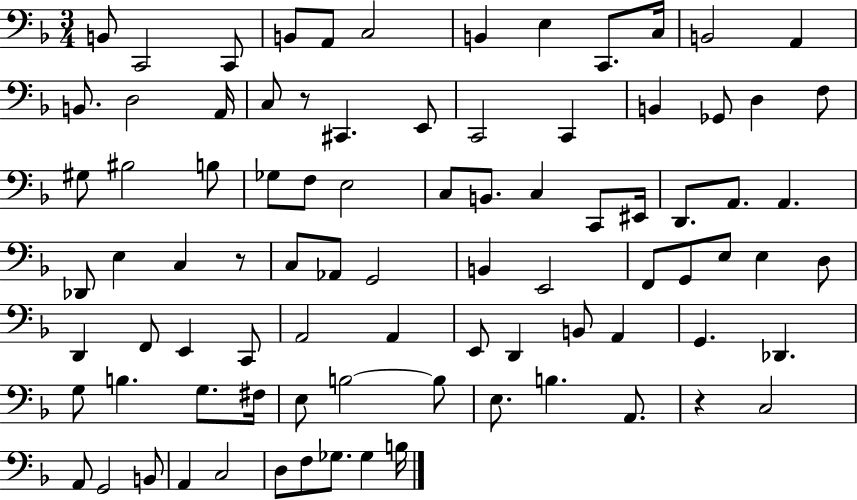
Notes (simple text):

B2/e C2/h C2/e B2/e A2/e C3/h B2/q E3/q C2/e. C3/s B2/h A2/q B2/e. D3/h A2/s C3/e R/e C#2/q. E2/e C2/h C2/q B2/q Gb2/e D3/q F3/e G#3/e B#3/h B3/e Gb3/e F3/e E3/h C3/e B2/e. C3/q C2/e E#2/s D2/e. A2/e. A2/q. Db2/e E3/q C3/q R/e C3/e Ab2/e G2/h B2/q E2/h F2/e G2/e E3/e E3/q D3/e D2/q F2/e E2/q C2/e A2/h A2/q E2/e D2/q B2/e A2/q G2/q. Db2/q. G3/e B3/q. G3/e. F#3/s E3/e B3/h B3/e E3/e. B3/q. A2/e. R/q C3/h A2/e G2/h B2/e A2/q C3/h D3/e F3/e Gb3/e. Gb3/q B3/s